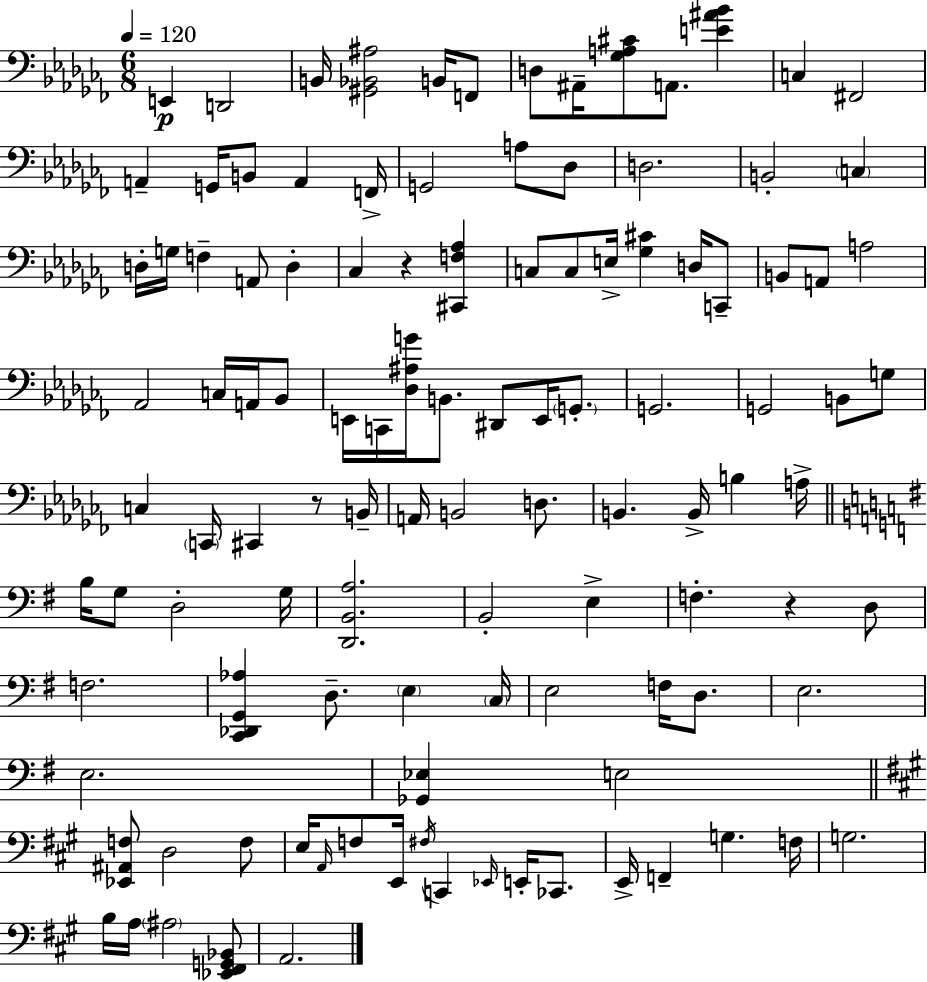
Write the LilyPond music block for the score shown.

{
  \clef bass
  \numericTimeSignature
  \time 6/8
  \key aes \minor
  \tempo 4 = 120
  e,4\p d,2 | b,16 <gis, bes, ais>2 b,16 f,8 | d8 ais,16-- <ges a cis'>8 a,8. <e' ais' bes'>4 | c4 fis,2 | \break a,4-- g,16 b,8 a,4 f,16-> | g,2 a8 des8 | d2. | b,2-. \parenthesize c4 | \break d16-. g16 f4-- a,8 d4-. | ces4 r4 <cis, f aes>4 | c8 c8 e16-> <ges cis'>4 d16 c,8-- | b,8 a,8 a2 | \break aes,2 c16 a,16 bes,8 | e,16 c,16 <des ais g'>16 b,8. dis,8 e,16 \parenthesize g,8.-. | g,2. | g,2 b,8 g8 | \break c4 \parenthesize c,16 cis,4 r8 b,16-- | a,16 b,2 d8. | b,4. b,16-> b4 a16-> | \bar "||" \break \key e \minor b16 g8 d2-. g16 | <d, b, a>2. | b,2-. e4-> | f4.-. r4 d8 | \break f2. | <c, des, g, aes>4 d8.-- \parenthesize e4 \parenthesize c16 | e2 f16 d8. | e2. | \break e2. | <ges, ees>4 e2 | \bar "||" \break \key a \major <ees, ais, f>8 d2 f8 | e16 \grace { a,16 } f8 e,16 \acciaccatura { fis16 } c,4 \grace { ees,16 } e,16-. ces,8. | e,16-> f,4-- g4. f16 | g2. | \break b16 a16 \parenthesize ais2 <ees, fis, g, bes,>8 | a,2. | \bar "|."
}